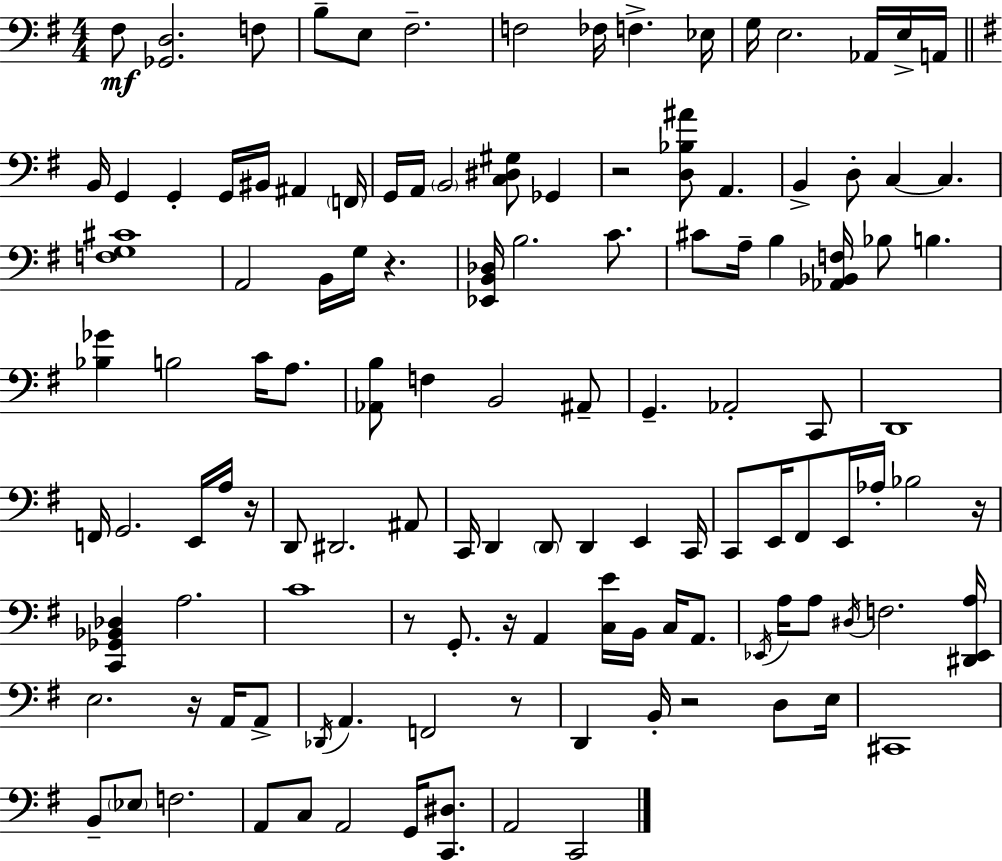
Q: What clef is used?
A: bass